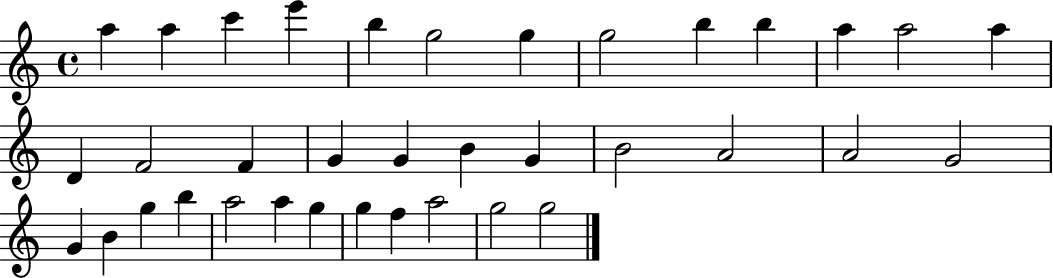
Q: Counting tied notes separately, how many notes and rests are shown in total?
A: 36